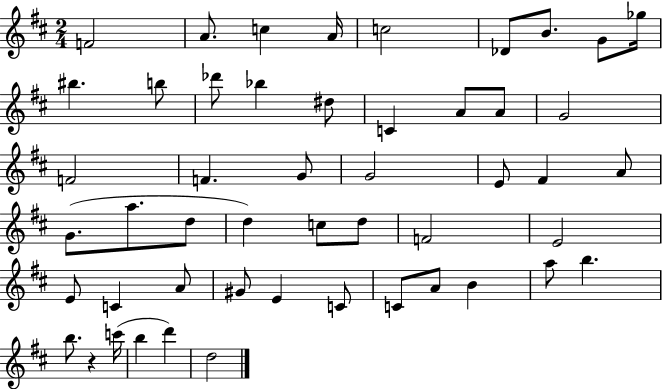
X:1
T:
M:2/4
L:1/8
K:D
=F4 | A3/2 =c2 A/2 | =c4 | _D B3/2 G _g/2 |
^b3 =b | _d' _b2 ^d | =C2 A A | G4 |
=F4 | =F3 G | G4 | E F2 A |
(G3/2 a3/2 d | d2) =c d | =F4 | E4 |
E =C2 A | ^G E2 =C | =C A B2 | a b3 |
b3/2 z2 (=c'/2 | b2 d'2) | d4 |]